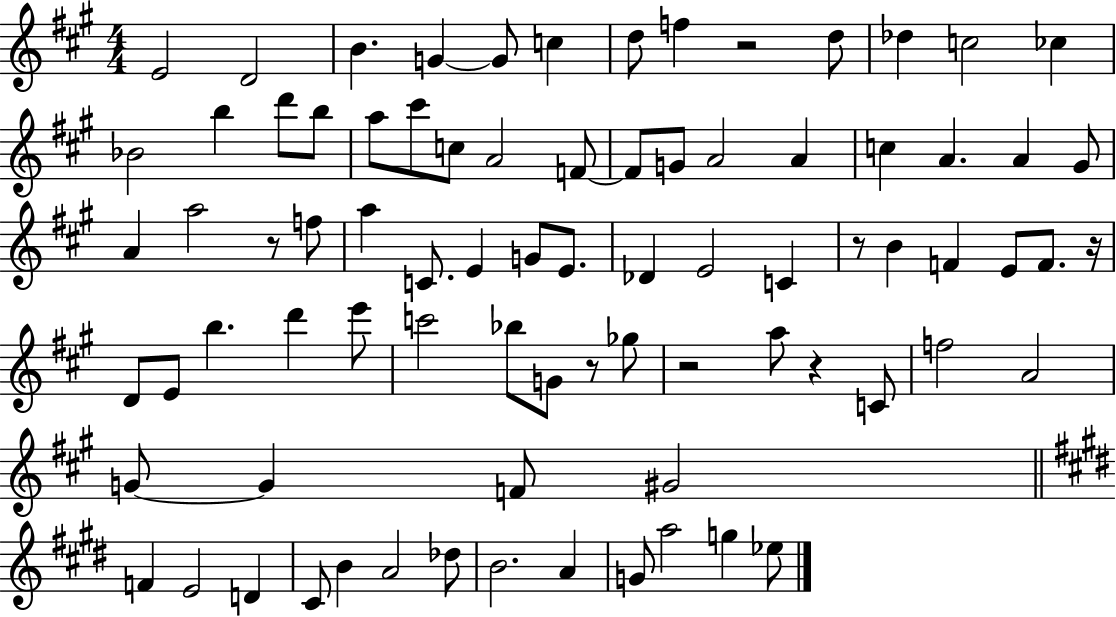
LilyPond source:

{
  \clef treble
  \numericTimeSignature
  \time 4/4
  \key a \major
  e'2 d'2 | b'4. g'4~ g'8 c''4 | d''8 f''4 r2 d''8 | des''4 c''2 ces''4 | \break bes'2 b''4 d'''8 b''8 | a''8 cis'''8 c''8 a'2 f'8~ | f'8 g'8 a'2 a'4 | c''4 a'4. a'4 gis'8 | \break a'4 a''2 r8 f''8 | a''4 c'8. e'4 g'8 e'8. | des'4 e'2 c'4 | r8 b'4 f'4 e'8 f'8. r16 | \break d'8 e'8 b''4. d'''4 e'''8 | c'''2 bes''8 g'8 r8 ges''8 | r2 a''8 r4 c'8 | f''2 a'2 | \break g'8~ g'4 f'8 gis'2 | \bar "||" \break \key e \major f'4 e'2 d'4 | cis'8 b'4 a'2 des''8 | b'2. a'4 | g'8 a''2 g''4 ees''8 | \break \bar "|."
}